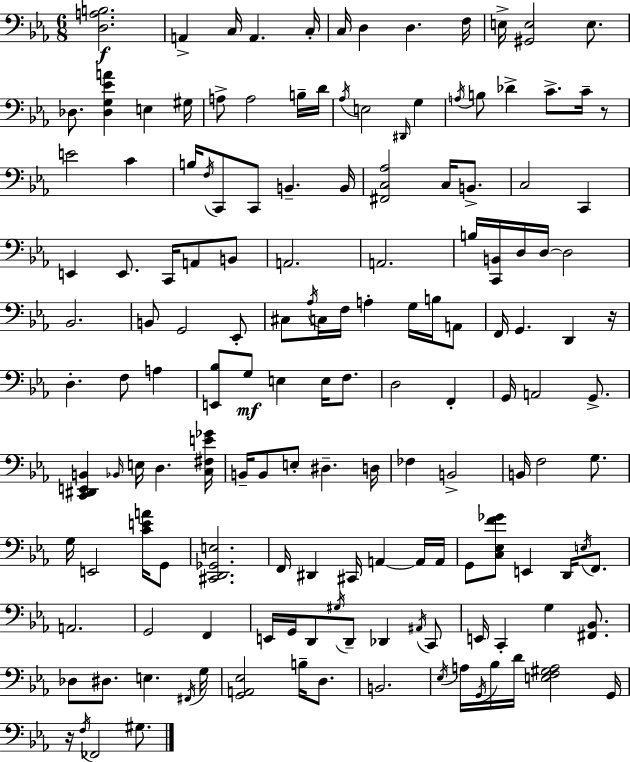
[D3,A3,B3]/h. A2/q C3/s A2/q. C3/s C3/s D3/q D3/q. F3/s E3/s [G#2,E3]/h E3/e. Db3/e. [Db3,G3,Eb4,A4]/q E3/q G#3/s A3/e A3/h B3/s D4/s {Ab3/s} E3/h {D#2/s} G3/q {A3/s} B3/e Db4/q C4/e. C4/s R/e E4/h C4/q B3/s {F3/s} C2/e C2/e B2/q. B2/s [F#2,C3,Ab3]/h C3/s B2/e. C3/h C2/q E2/q E2/e. C2/s A2/e B2/e A2/h. A2/h. B3/s [C2,B2]/s D3/s D3/s D3/h Bb2/h. B2/e G2/h Eb2/e C#3/e {Ab3/s} C3/s F3/s A3/q G3/s B3/s A2/e F2/s G2/q. D2/q R/s D3/q. F3/e A3/q [E2,Bb3]/e G3/e E3/q E3/s F3/e. D3/h F2/q G2/s A2/h G2/e. [C2,D#2,E2,B2]/q {Bb2/s} E3/s D3/q. [C3,F#3,E4,Gb4]/s B2/s B2/e E3/e D#3/q. D3/s Fb3/q B2/h B2/s F3/h G3/e. G3/s E2/h [C4,E4,A4]/s G2/e [C#2,D2,Gb2,E3]/h. F2/s D#2/q C#2/s A2/q A2/s A2/s G2/e [C3,Eb3,F4,Gb4]/e E2/q D2/s {E3/s} F2/e. A2/h. G2/h F2/q E2/s G2/s D2/e {G#3/s} D2/e Db2/q {A#2/s} C2/e E2/s C2/q G3/q [F#2,Bb2]/e. Db3/e D#3/e. E3/q. {F#2/s} G3/s [G2,A2,Eb3]/h B3/s D3/e. B2/h. {Eb3/s} A3/s {G2/s} Bb3/s D4/s [E3,F3,G#3,A3]/h G2/s R/s {F3/s} Fb2/h G#3/e.